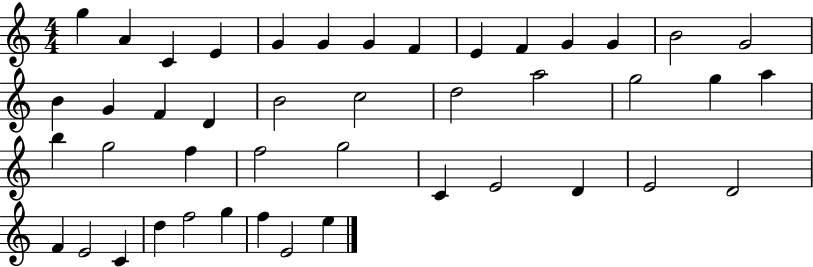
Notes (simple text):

G5/q A4/q C4/q E4/q G4/q G4/q G4/q F4/q E4/q F4/q G4/q G4/q B4/h G4/h B4/q G4/q F4/q D4/q B4/h C5/h D5/h A5/h G5/h G5/q A5/q B5/q G5/h F5/q F5/h G5/h C4/q E4/h D4/q E4/h D4/h F4/q E4/h C4/q D5/q F5/h G5/q F5/q E4/h E5/q